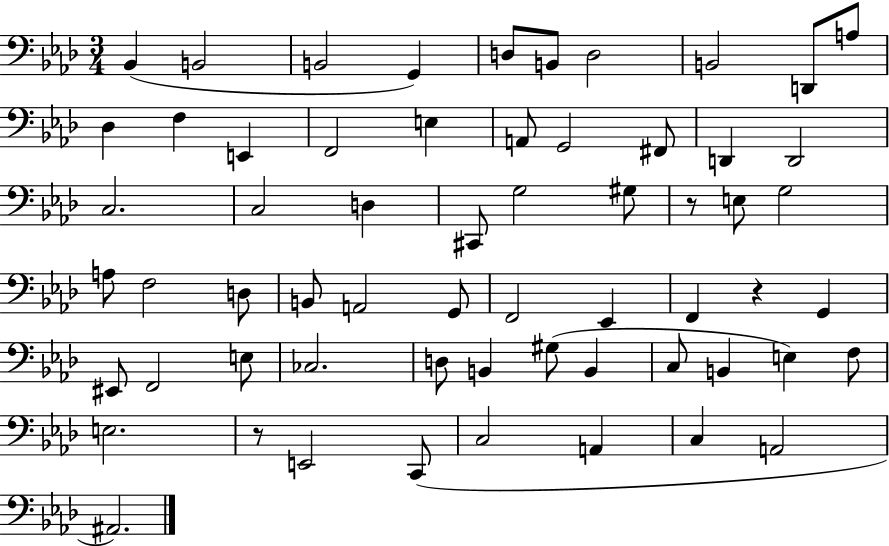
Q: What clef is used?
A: bass